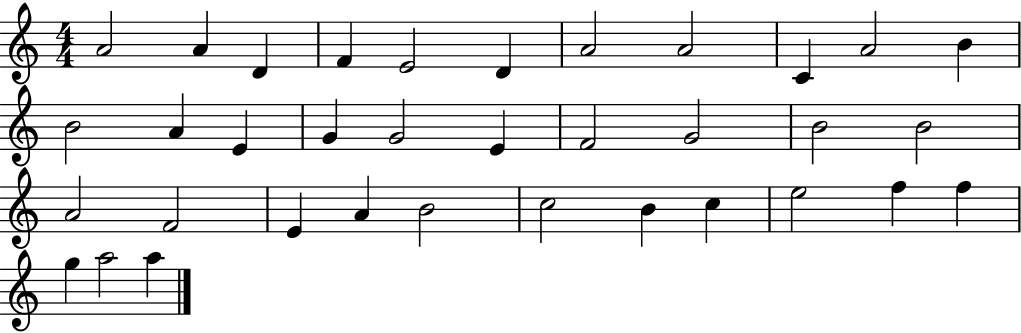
X:1
T:
M:4/4
L:1/8
K:C
A4 A2 D2 | F2 E4 D2 | A4 A4 | C2 A4 B2 |
B4 A2 E2 | G2 G4 E2 | F4 G4 | B4 B4 |
A4 F4 | E2 A2 B4 | c4 B2 c2 | e4 f2 f2 |
g2 a4 a2 |]